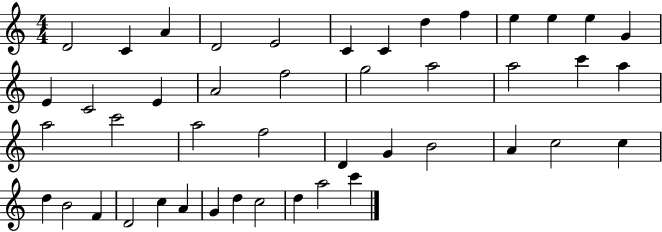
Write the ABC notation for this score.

X:1
T:
M:4/4
L:1/8
K:C
D4 C2 A2 | D4 E4 | C2 C2 d2 f2 | e2 e2 e2 G2 |
E2 C4 E2 | A4 f4 | g4 a4 | a4 c'2 a2 |
a4 c'4 | a4 f4 | D2 G2 B4 | A2 c4 c2 |
d2 B4 F2 | D4 c2 A2 | G2 d2 c4 | d2 a4 c'2 |]